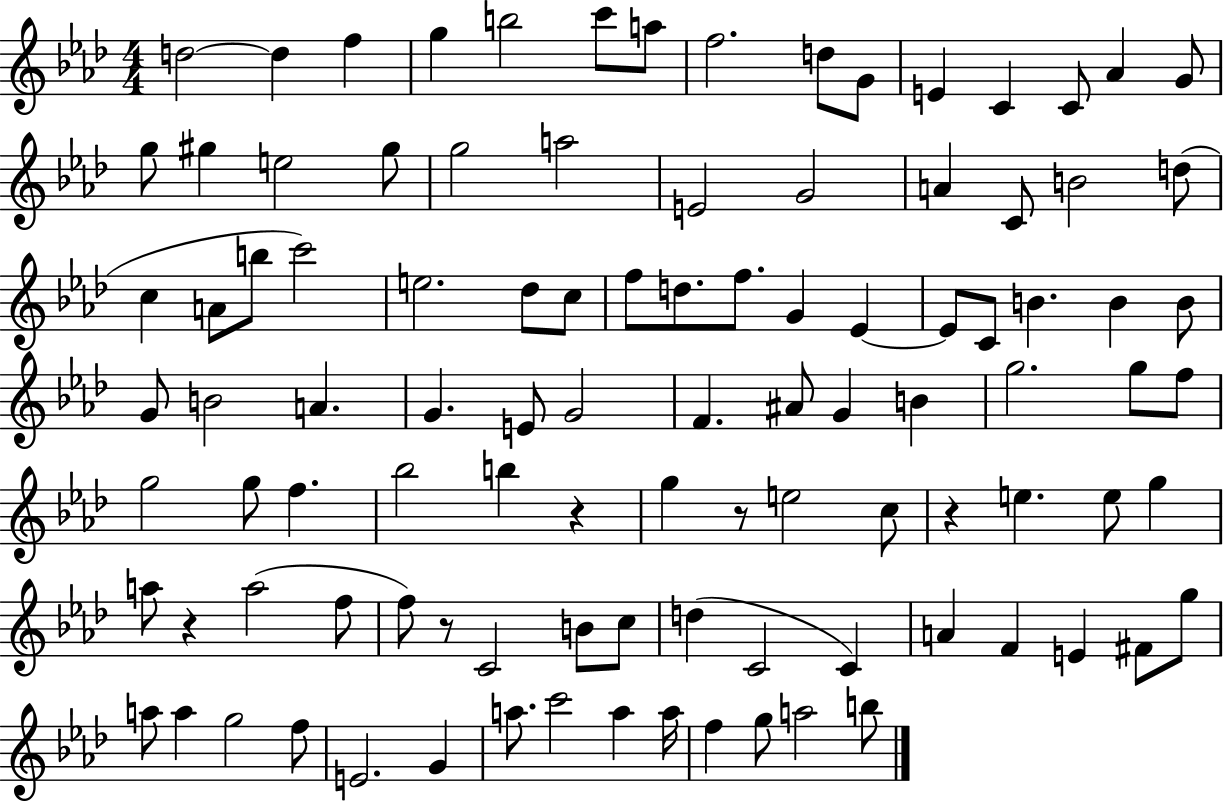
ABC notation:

X:1
T:
M:4/4
L:1/8
K:Ab
=d4- =d2 f2 | g2 =b4 c' =a | f6 =d G | =E2 C2 C A2 G |
g ^g2 =e4 ^g | g4 =a4 | =E4 G4 | =A2 C =B4 (=d |
c2 =A =b c'4) | =e6 d c | f =d3/2 f3/2 G2 E2- | E C =B3 =B2 =B |
G =B4 =A3 | G3 =E G4 | F3 ^A G2 =B2 | g6 g f |
g4 g f3 | b4 =b2 z2 | g2 z =e4 c | z2 =e3 =e g2 |
=a z2 (=a4 f | f) z C4 =B c | (=d2 C4 C2) | =A2 F2 =E2 ^F g |
=a =a2 g4 f | =E6 G2 | =a3/2 c'4 =a2 =a/2 | f2 g =a4 =b |]